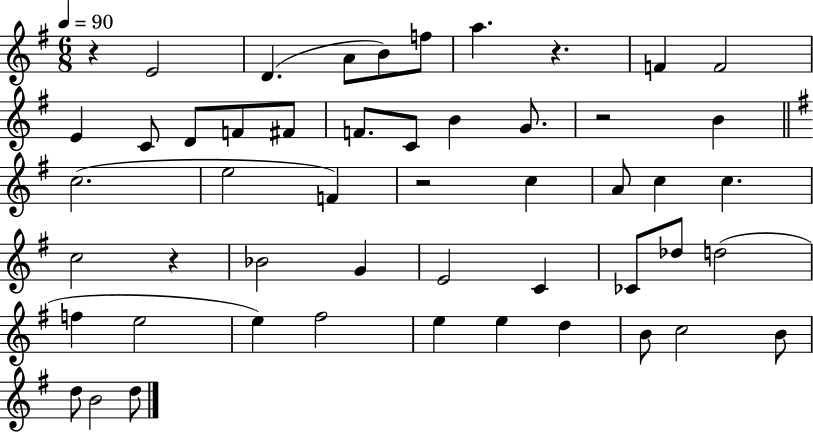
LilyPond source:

{
  \clef treble
  \numericTimeSignature
  \time 6/8
  \key g \major
  \tempo 4 = 90
  r4 e'2 | d'4.( a'8 b'8) f''8 | a''4. r4. | f'4 f'2 | \break e'4 c'8 d'8 f'8 fis'8 | f'8. c'8 b'4 g'8. | r2 b'4 | \bar "||" \break \key e \minor c''2.( | e''2 f'4) | r2 c''4 | a'8 c''4 c''4. | \break c''2 r4 | bes'2 g'4 | e'2 c'4 | ces'8 des''8 d''2( | \break f''4 e''2 | e''4) fis''2 | e''4 e''4 d''4 | b'8 c''2 b'8 | \break d''8 b'2 d''8 | \bar "|."
}